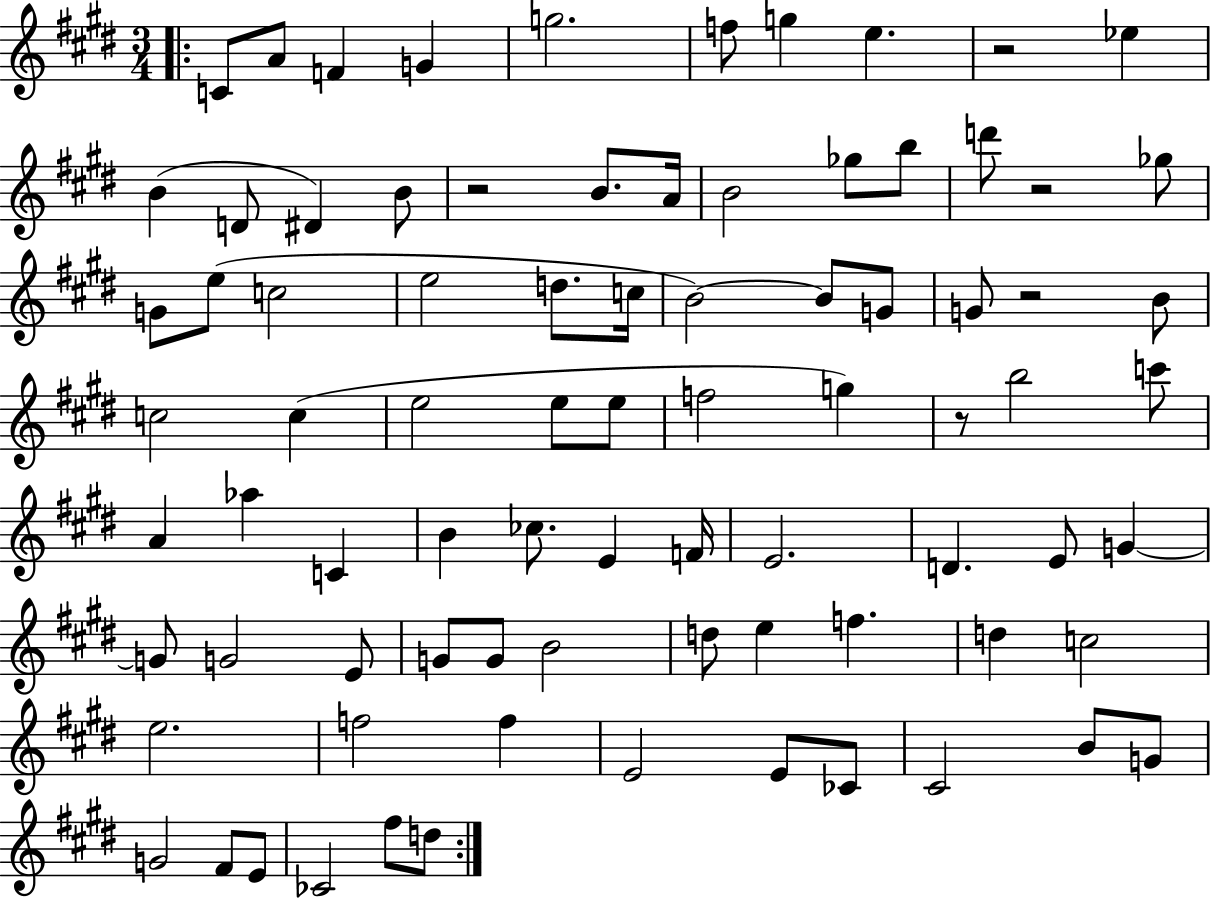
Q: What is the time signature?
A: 3/4